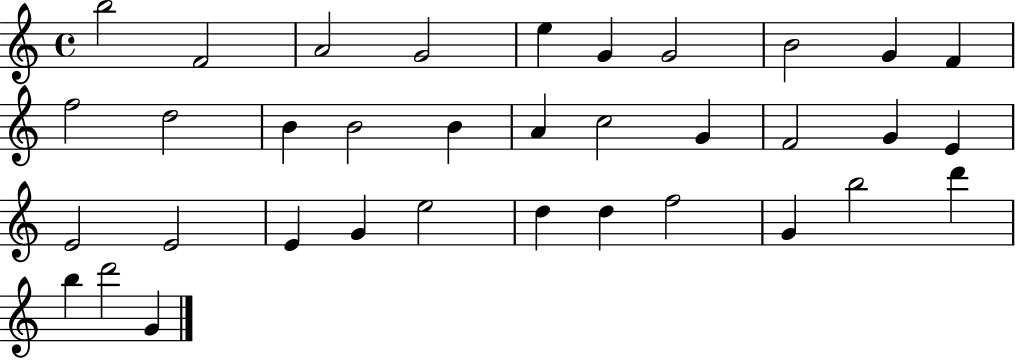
{
  \clef treble
  \time 4/4
  \defaultTimeSignature
  \key c \major
  b''2 f'2 | a'2 g'2 | e''4 g'4 g'2 | b'2 g'4 f'4 | \break f''2 d''2 | b'4 b'2 b'4 | a'4 c''2 g'4 | f'2 g'4 e'4 | \break e'2 e'2 | e'4 g'4 e''2 | d''4 d''4 f''2 | g'4 b''2 d'''4 | \break b''4 d'''2 g'4 | \bar "|."
}